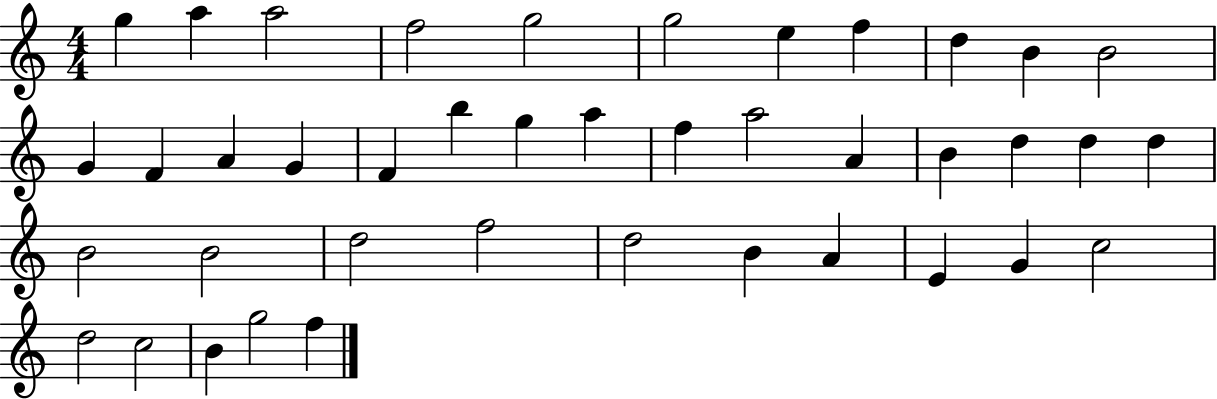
{
  \clef treble
  \numericTimeSignature
  \time 4/4
  \key c \major
  g''4 a''4 a''2 | f''2 g''2 | g''2 e''4 f''4 | d''4 b'4 b'2 | \break g'4 f'4 a'4 g'4 | f'4 b''4 g''4 a''4 | f''4 a''2 a'4 | b'4 d''4 d''4 d''4 | \break b'2 b'2 | d''2 f''2 | d''2 b'4 a'4 | e'4 g'4 c''2 | \break d''2 c''2 | b'4 g''2 f''4 | \bar "|."
}